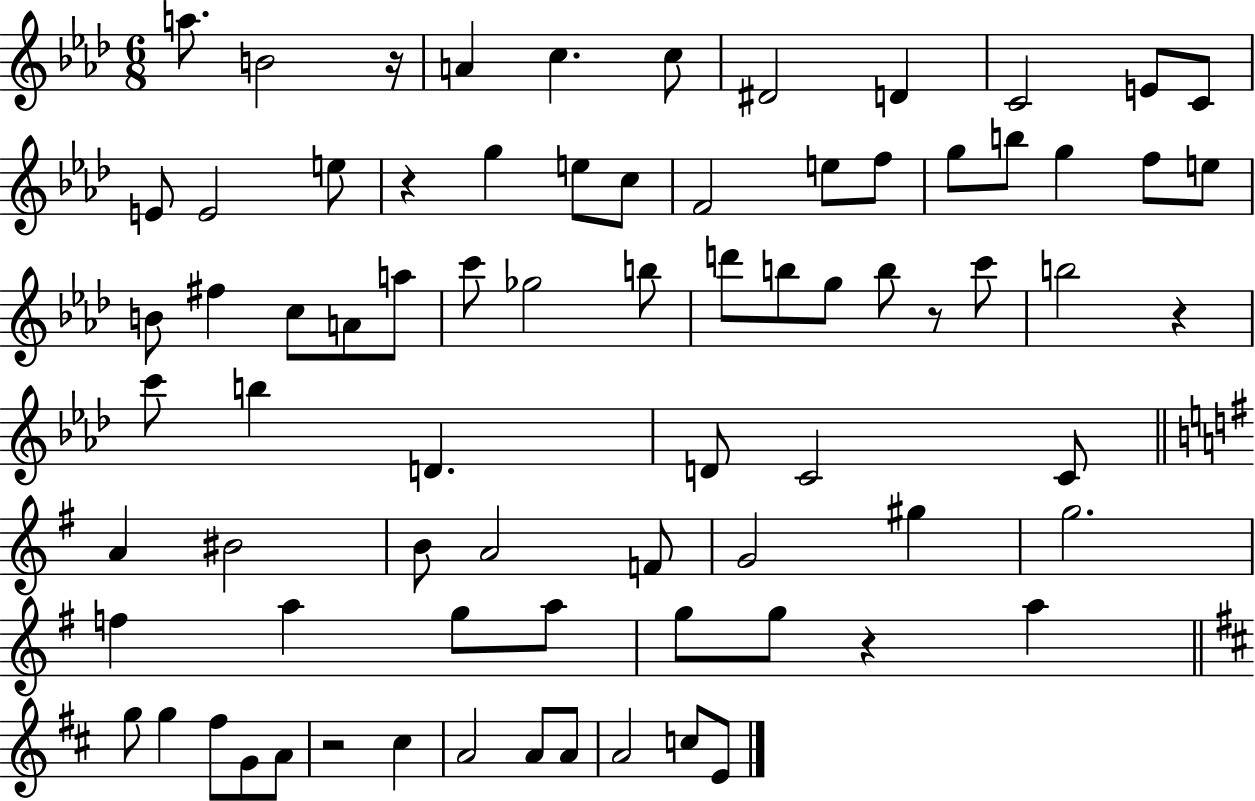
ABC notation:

X:1
T:
M:6/8
L:1/8
K:Ab
=a3/2 =B4 z/2 | =A2 c3 c | ^D4 =D2 | C4 =E C |
=E =E4 =e | z2 g2 =e c | F4 =e f | g =b g2 f =e |
=B ^f2 c =A =a | c' _g4 =b | =d' =b g =b z c' | =b4 z2 |
c' =b2 =D3 | =D C4 C ||
K:Em
A2 ^B4 | B A4 =F | G4 ^g2 | g6 |
=f2 a2 g a | g g z2 a2 ||
K:D
g g2 f G A | z4 c2 | A4 A A | A4 =c E |]